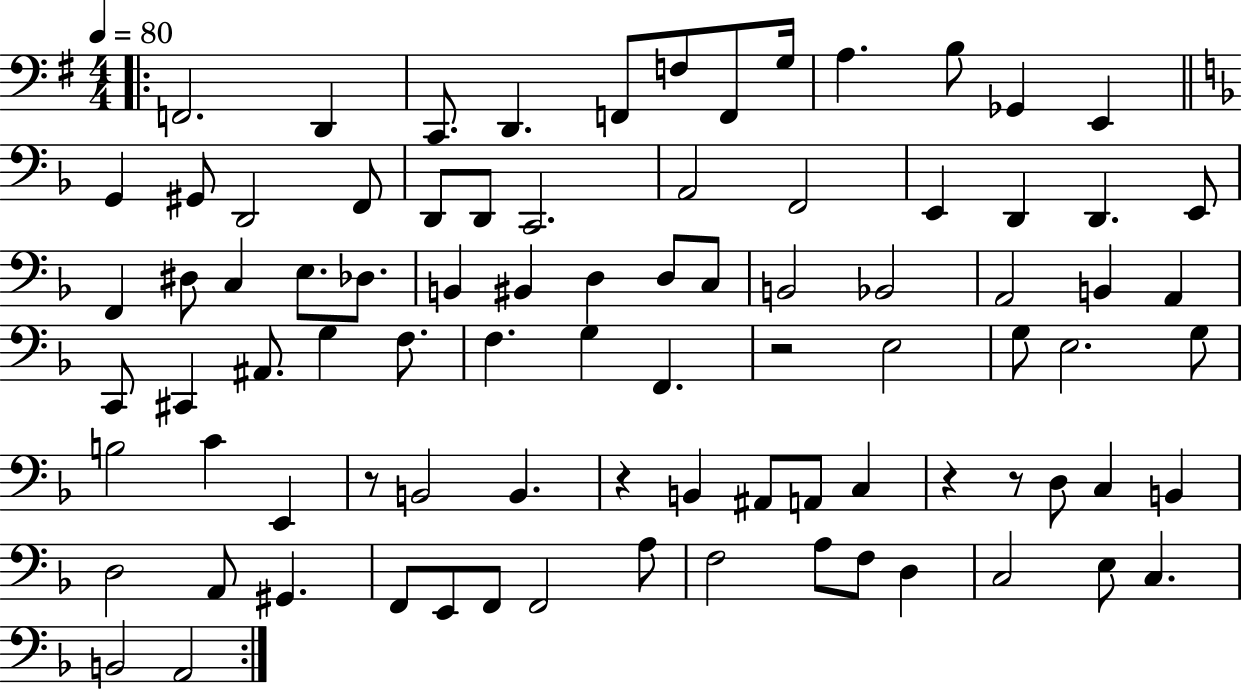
F2/h. D2/q C2/e. D2/q. F2/e F3/e F2/e G3/s A3/q. B3/e Gb2/q E2/q G2/q G#2/e D2/h F2/e D2/e D2/e C2/h. A2/h F2/h E2/q D2/q D2/q. E2/e F2/q D#3/e C3/q E3/e. Db3/e. B2/q B#2/q D3/q D3/e C3/e B2/h Bb2/h A2/h B2/q A2/q C2/e C#2/q A#2/e. G3/q F3/e. F3/q. G3/q F2/q. R/h E3/h G3/e E3/h. G3/e B3/h C4/q E2/q R/e B2/h B2/q. R/q B2/q A#2/e A2/e C3/q R/q R/e D3/e C3/q B2/q D3/h A2/e G#2/q. F2/e E2/e F2/e F2/h A3/e F3/h A3/e F3/e D3/q C3/h E3/e C3/q. B2/h A2/h